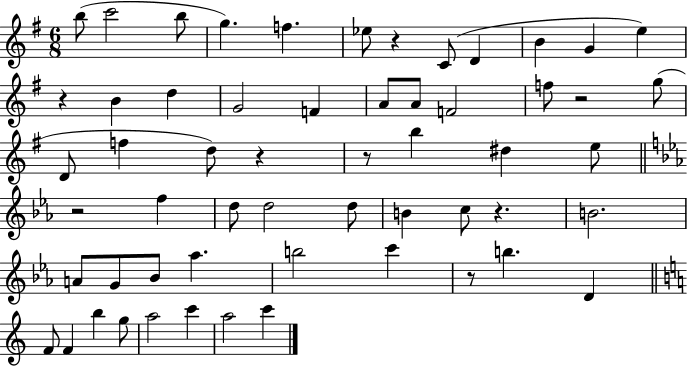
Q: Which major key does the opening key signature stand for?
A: G major